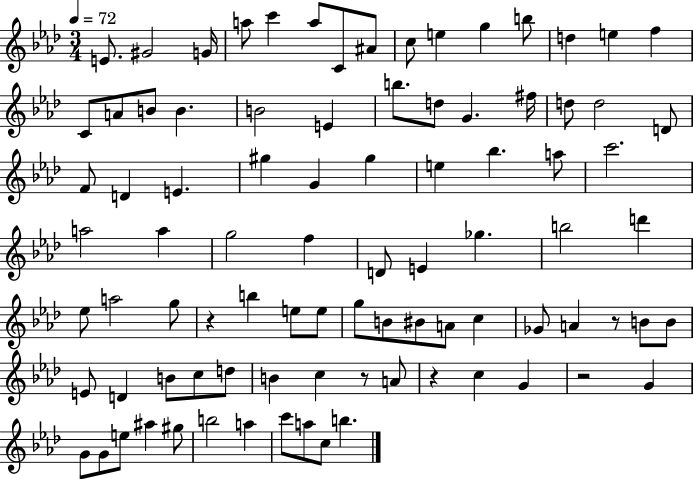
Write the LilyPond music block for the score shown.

{
  \clef treble
  \numericTimeSignature
  \time 3/4
  \key aes \major
  \tempo 4 = 72
  e'8. gis'2 g'16 | a''8 c'''4 a''8 c'8 ais'8 | c''8 e''4 g''4 b''8 | d''4 e''4 f''4 | \break c'8 a'8 b'8 b'4. | b'2 e'4 | b''8. d''8 g'4. fis''16 | d''8 d''2 d'8 | \break f'8 d'4 e'4. | gis''4 g'4 gis''4 | e''4 bes''4. a''8 | c'''2. | \break a''2 a''4 | g''2 f''4 | d'8 e'4 ges''4. | b''2 d'''4 | \break ees''8 a''2 g''8 | r4 b''4 e''8 e''8 | g''8 b'8 bis'8 a'8 c''4 | ges'8 a'4 r8 b'8 b'8 | \break e'8 d'4 b'8 c''8 d''8 | b'4 c''4 r8 a'8 | r4 c''4 g'4 | r2 g'4 | \break g'8 g'8 e''8 ais''4 gis''8 | b''2 a''4 | c'''8 a''8 c''8 b''4. | \bar "|."
}